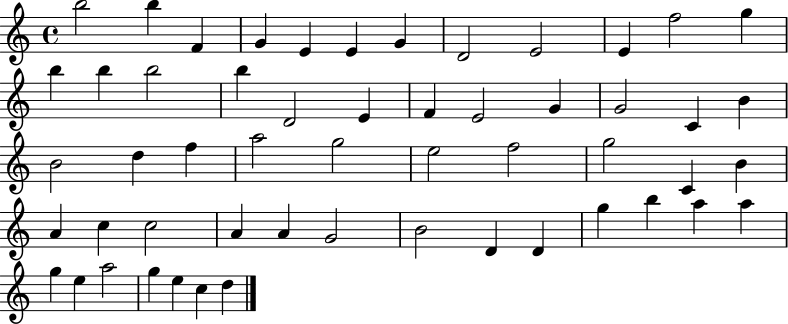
{
  \clef treble
  \time 4/4
  \defaultTimeSignature
  \key c \major
  b''2 b''4 f'4 | g'4 e'4 e'4 g'4 | d'2 e'2 | e'4 f''2 g''4 | \break b''4 b''4 b''2 | b''4 d'2 e'4 | f'4 e'2 g'4 | g'2 c'4 b'4 | \break b'2 d''4 f''4 | a''2 g''2 | e''2 f''2 | g''2 c'4 b'4 | \break a'4 c''4 c''2 | a'4 a'4 g'2 | b'2 d'4 d'4 | g''4 b''4 a''4 a''4 | \break g''4 e''4 a''2 | g''4 e''4 c''4 d''4 | \bar "|."
}